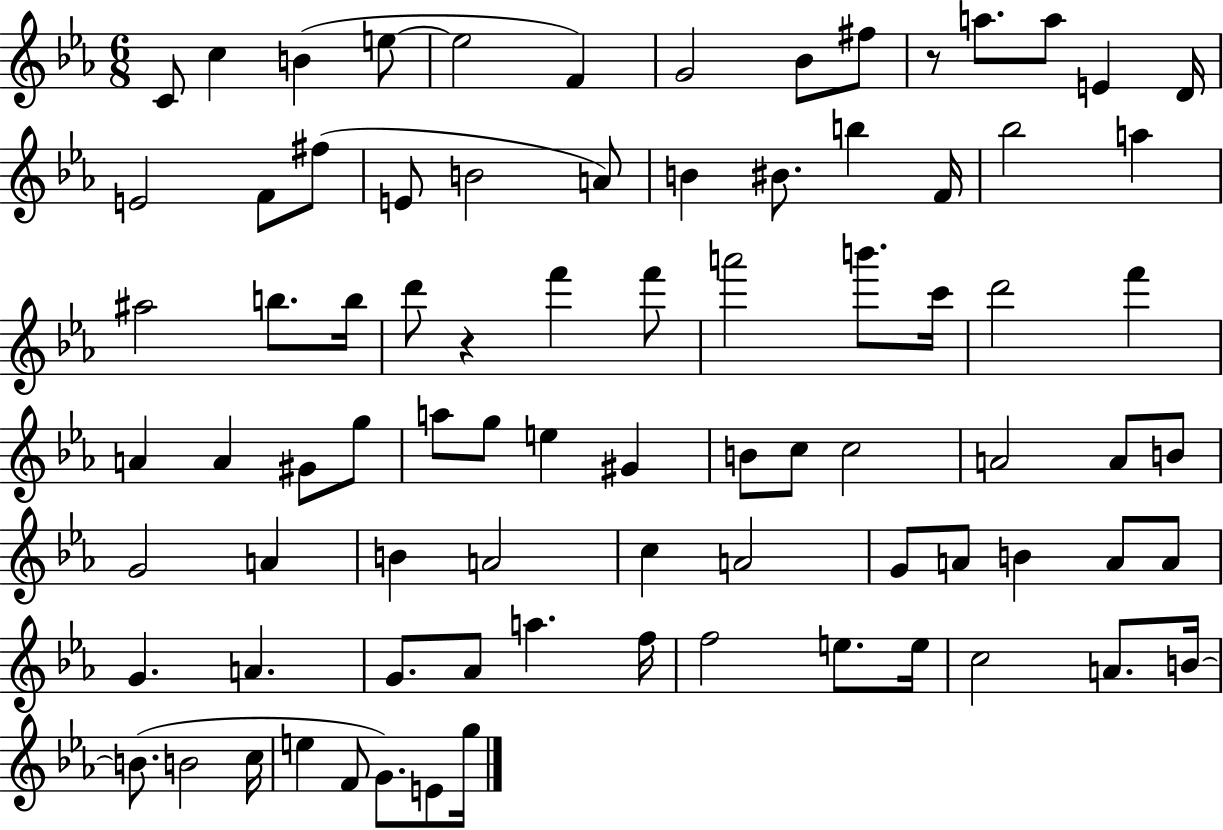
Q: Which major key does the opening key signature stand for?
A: Eb major